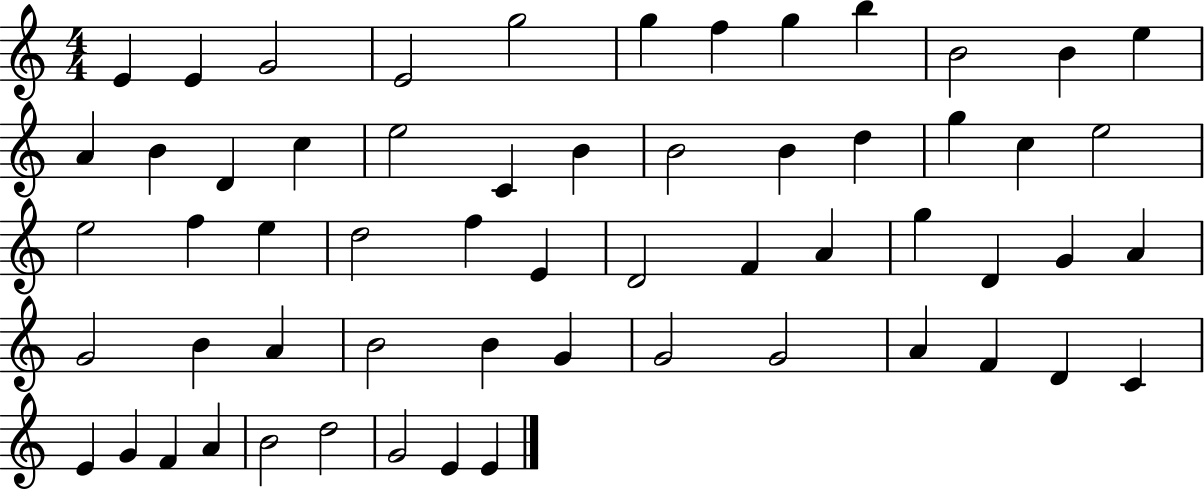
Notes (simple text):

E4/q E4/q G4/h E4/h G5/h G5/q F5/q G5/q B5/q B4/h B4/q E5/q A4/q B4/q D4/q C5/q E5/h C4/q B4/q B4/h B4/q D5/q G5/q C5/q E5/h E5/h F5/q E5/q D5/h F5/q E4/q D4/h F4/q A4/q G5/q D4/q G4/q A4/q G4/h B4/q A4/q B4/h B4/q G4/q G4/h G4/h A4/q F4/q D4/q C4/q E4/q G4/q F4/q A4/q B4/h D5/h G4/h E4/q E4/q